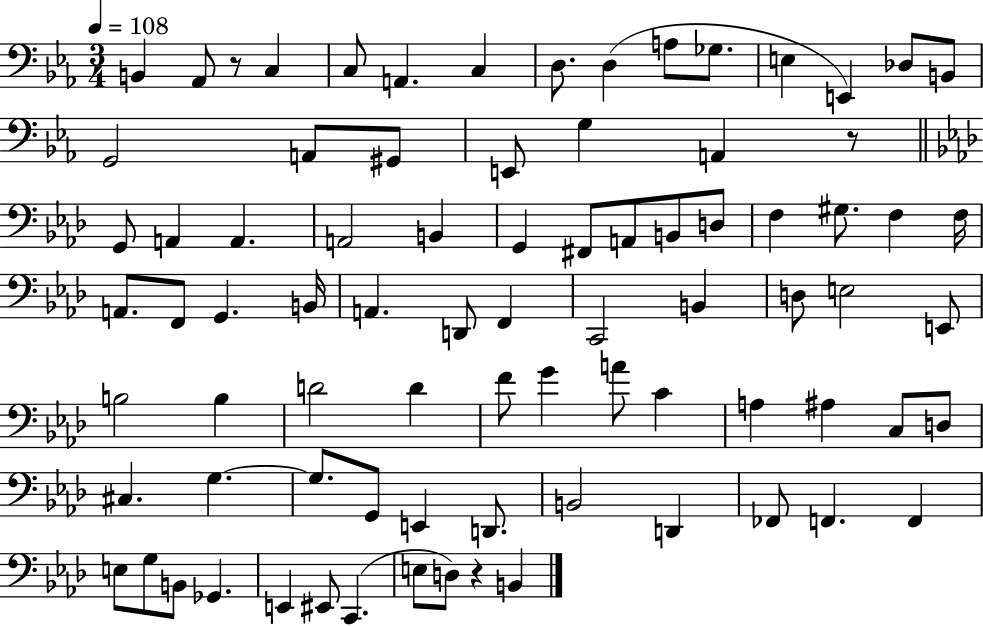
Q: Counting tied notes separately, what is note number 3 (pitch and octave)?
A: C3